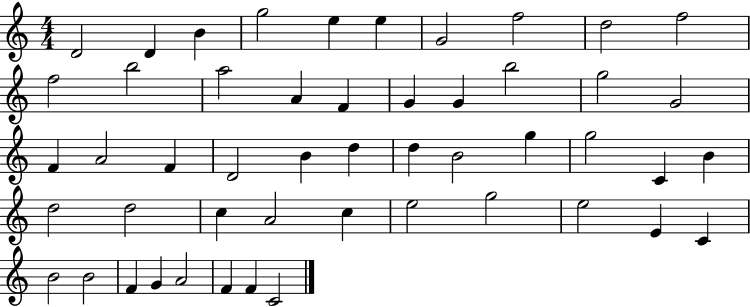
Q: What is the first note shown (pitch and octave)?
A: D4